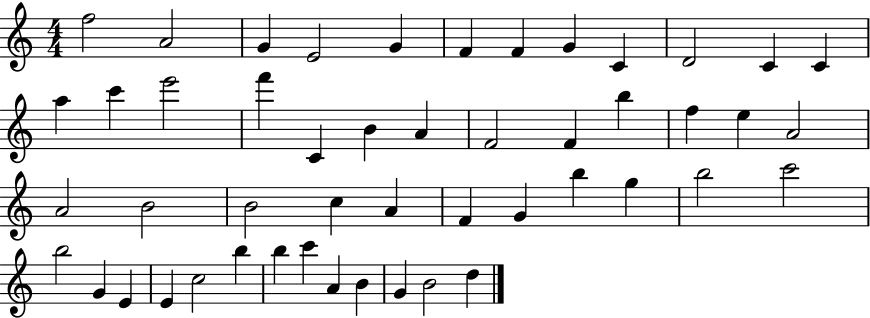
{
  \clef treble
  \numericTimeSignature
  \time 4/4
  \key c \major
  f''2 a'2 | g'4 e'2 g'4 | f'4 f'4 g'4 c'4 | d'2 c'4 c'4 | \break a''4 c'''4 e'''2 | f'''4 c'4 b'4 a'4 | f'2 f'4 b''4 | f''4 e''4 a'2 | \break a'2 b'2 | b'2 c''4 a'4 | f'4 g'4 b''4 g''4 | b''2 c'''2 | \break b''2 g'4 e'4 | e'4 c''2 b''4 | b''4 c'''4 a'4 b'4 | g'4 b'2 d''4 | \break \bar "|."
}